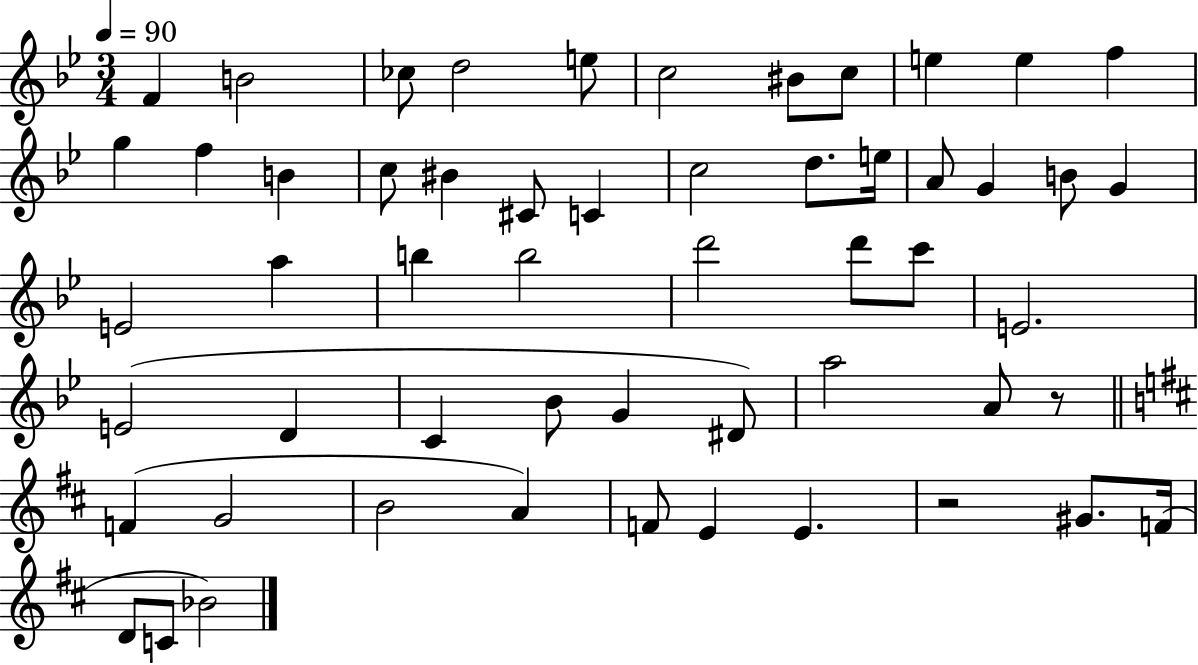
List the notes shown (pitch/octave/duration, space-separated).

F4/q B4/h Cb5/e D5/h E5/e C5/h B#4/e C5/e E5/q E5/q F5/q G5/q F5/q B4/q C5/e B#4/q C#4/e C4/q C5/h D5/e. E5/s A4/e G4/q B4/e G4/q E4/h A5/q B5/q B5/h D6/h D6/e C6/e E4/h. E4/h D4/q C4/q Bb4/e G4/q D#4/e A5/h A4/e R/e F4/q G4/h B4/h A4/q F4/e E4/q E4/q. R/h G#4/e. F4/s D4/e C4/e Bb4/h